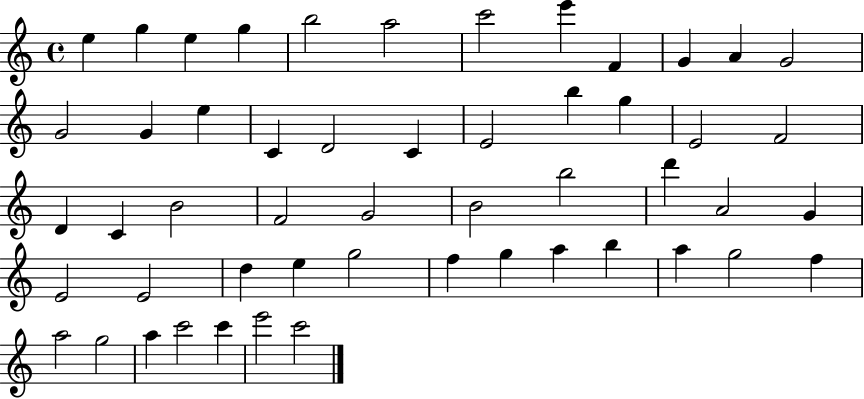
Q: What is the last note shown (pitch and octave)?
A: C6